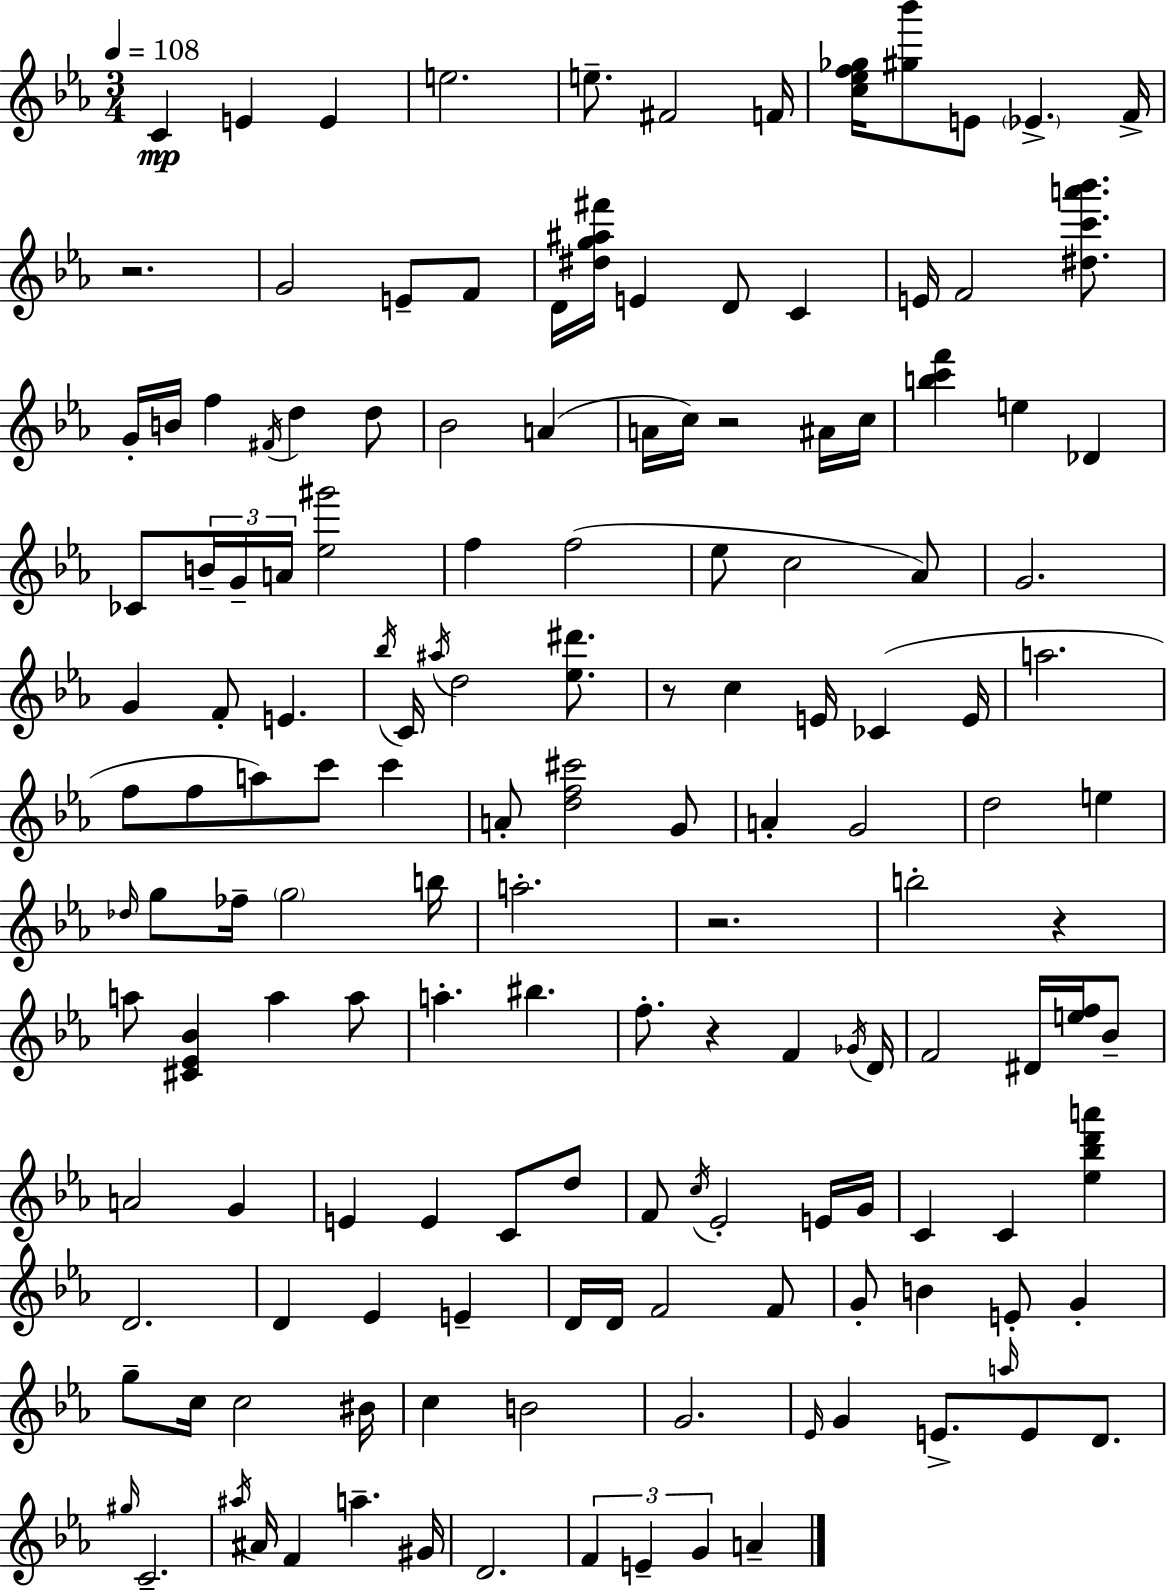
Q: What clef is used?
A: treble